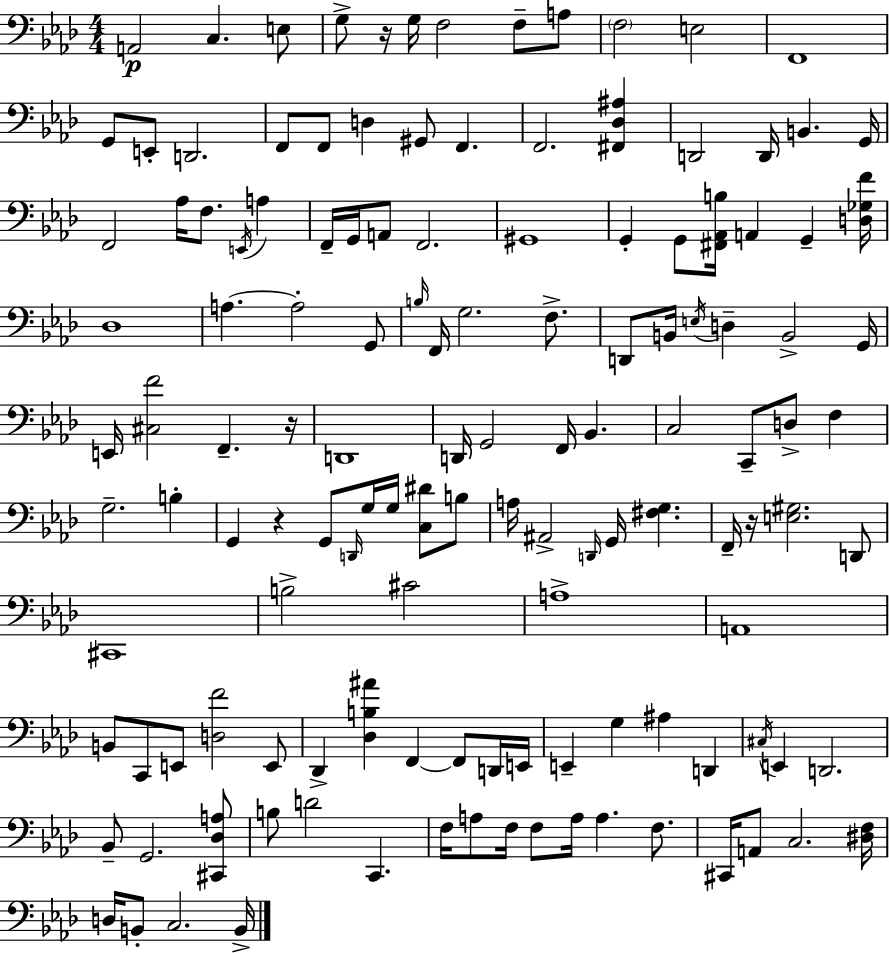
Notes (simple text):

A2/h C3/q. E3/e G3/e R/s G3/s F3/h F3/e A3/e F3/h E3/h F2/w G2/e E2/e D2/h. F2/e F2/e D3/q G#2/e F2/q. F2/h. [F#2,Db3,A#3]/q D2/h D2/s B2/q. G2/s F2/h Ab3/s F3/e. {E2/s} A3/q F2/s G2/s A2/e F2/h. G#2/w G2/q G2/e [F#2,Ab2,B3]/s A2/q G2/q [D3,Gb3,F4]/s Db3/w A3/q. A3/h G2/e {B3/s} F2/s G3/h. F3/e. D2/e B2/s {E3/s} D3/q B2/h G2/s E2/s [C#3,F4]/h F2/q. R/s D2/w D2/s G2/h F2/s Bb2/q. C3/h C2/e D3/e F3/q G3/h. B3/q G2/q R/q G2/e {D2/s} G3/s G3/s [C3,D#4]/e B3/e A3/s A#2/h {D2/s} G2/s [F#3,G3]/q. F2/s R/s [E3,G#3]/h. D2/e C#2/w B3/h C#4/h A3/w A2/w B2/e C2/e E2/e [D3,F4]/h E2/e Db2/q [Db3,B3,A#4]/q F2/q F2/e D2/s E2/s E2/q G3/q A#3/q D2/q {C#3/s} E2/q D2/h. Bb2/e G2/h. [C#2,Db3,A3]/e B3/e D4/h C2/q. F3/s A3/e F3/s F3/e A3/s A3/q. F3/e. C#2/s A2/e C3/h. [D#3,F3]/s D3/s B2/e C3/h. B2/s